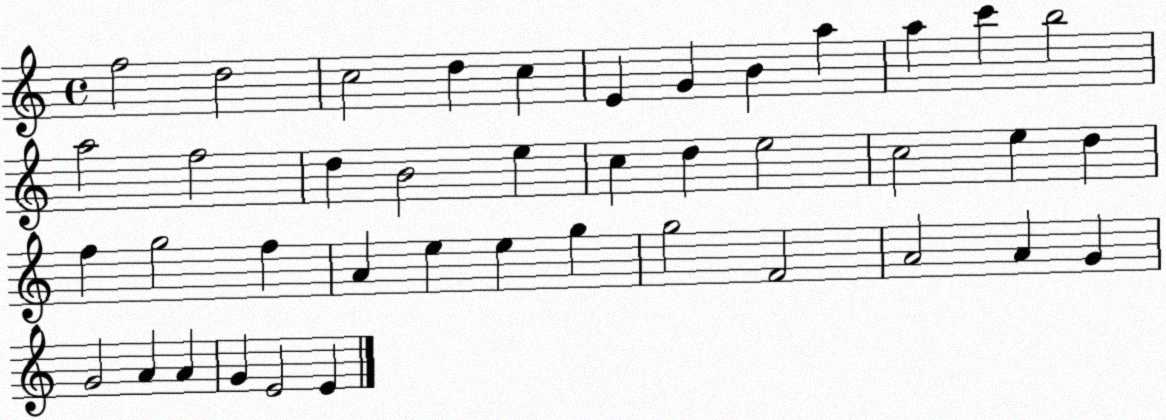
X:1
T:
M:C
L:1/8
K:C
f4 d4 | c4 d2 c2 | E2 G2 B2 a2 | a2 c'2 b4 |
a4 f4 | d2 B4 e2 | c2 d2 e4 | c4 e2 d2 |
f2 g4 f2 | A2 e2 e2 g2 | g4 F4 | A4 A2 G2 |
G4 A2 A2 | G2 E4 E2 |]